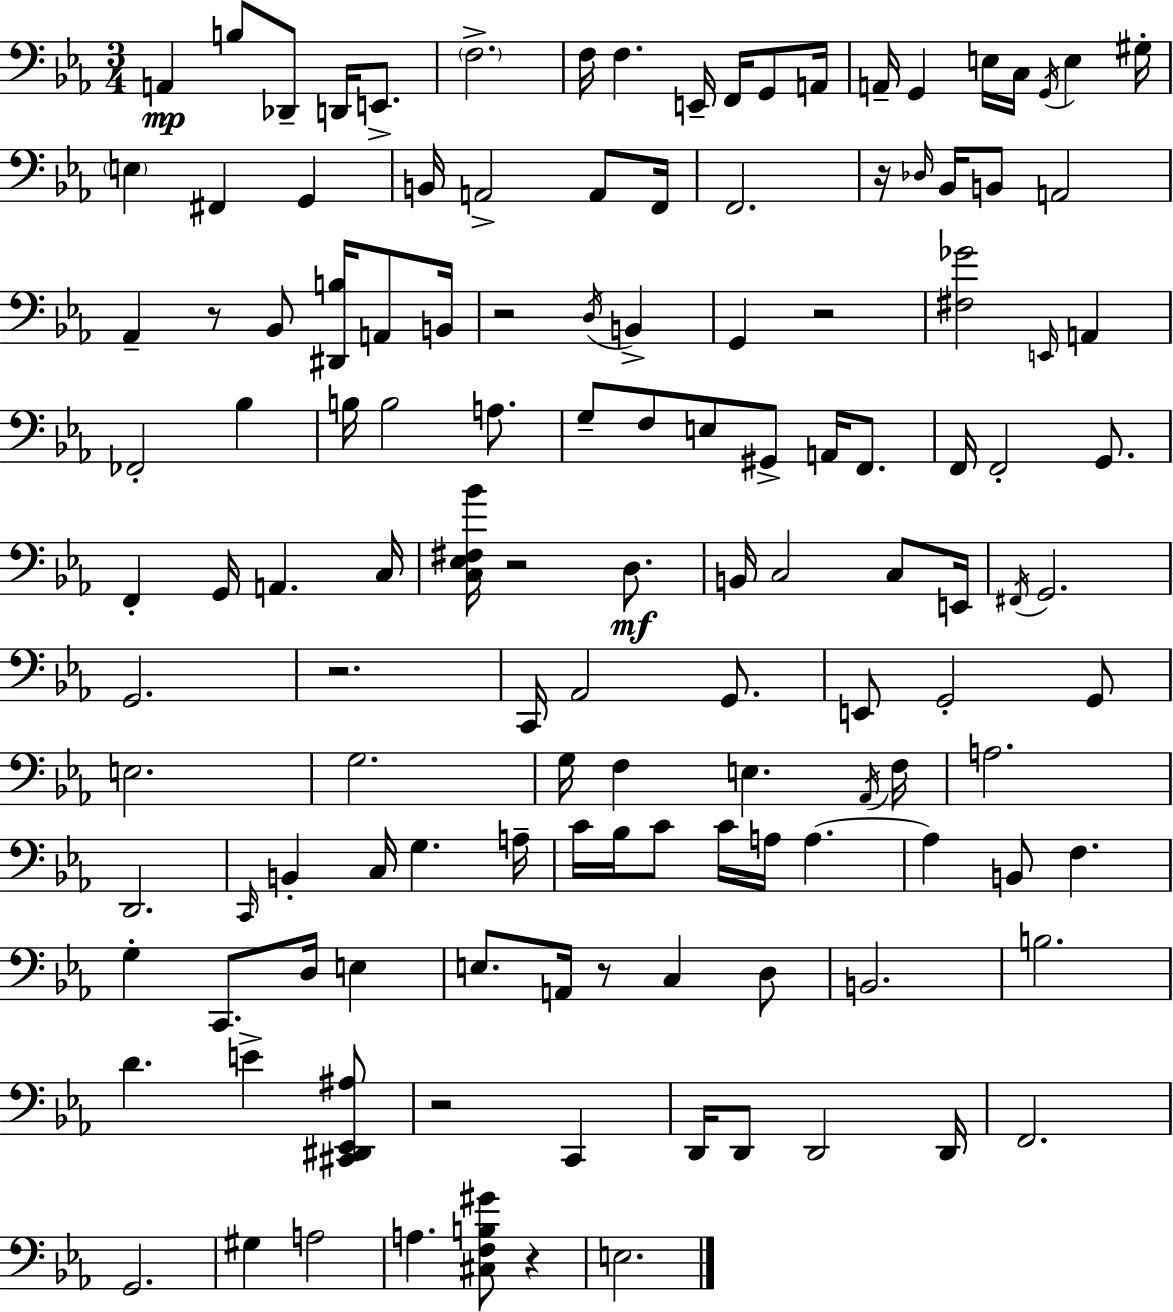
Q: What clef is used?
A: bass